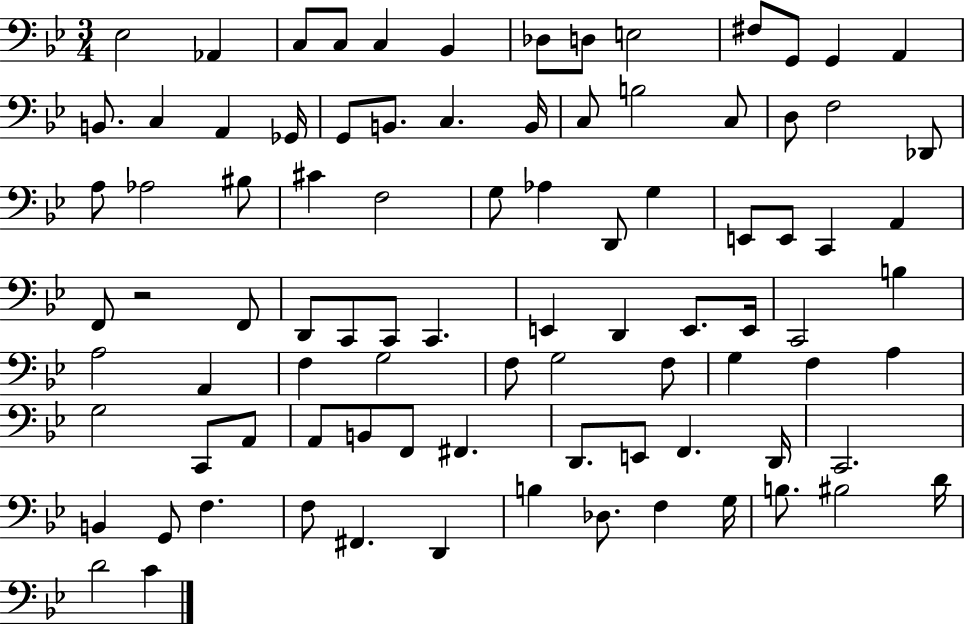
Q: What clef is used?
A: bass